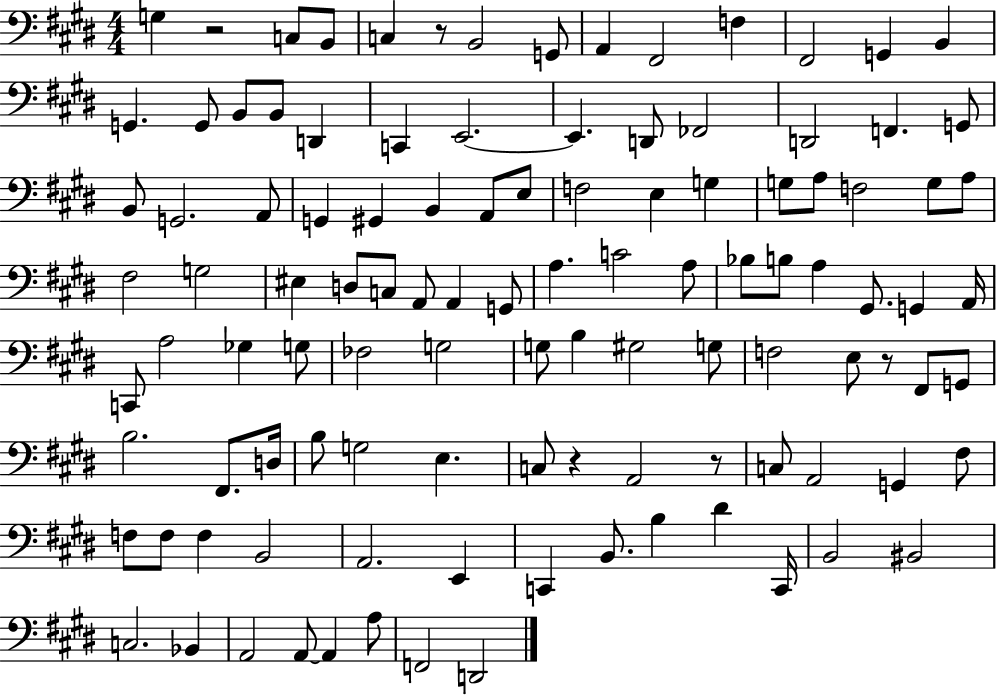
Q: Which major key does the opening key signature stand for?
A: E major